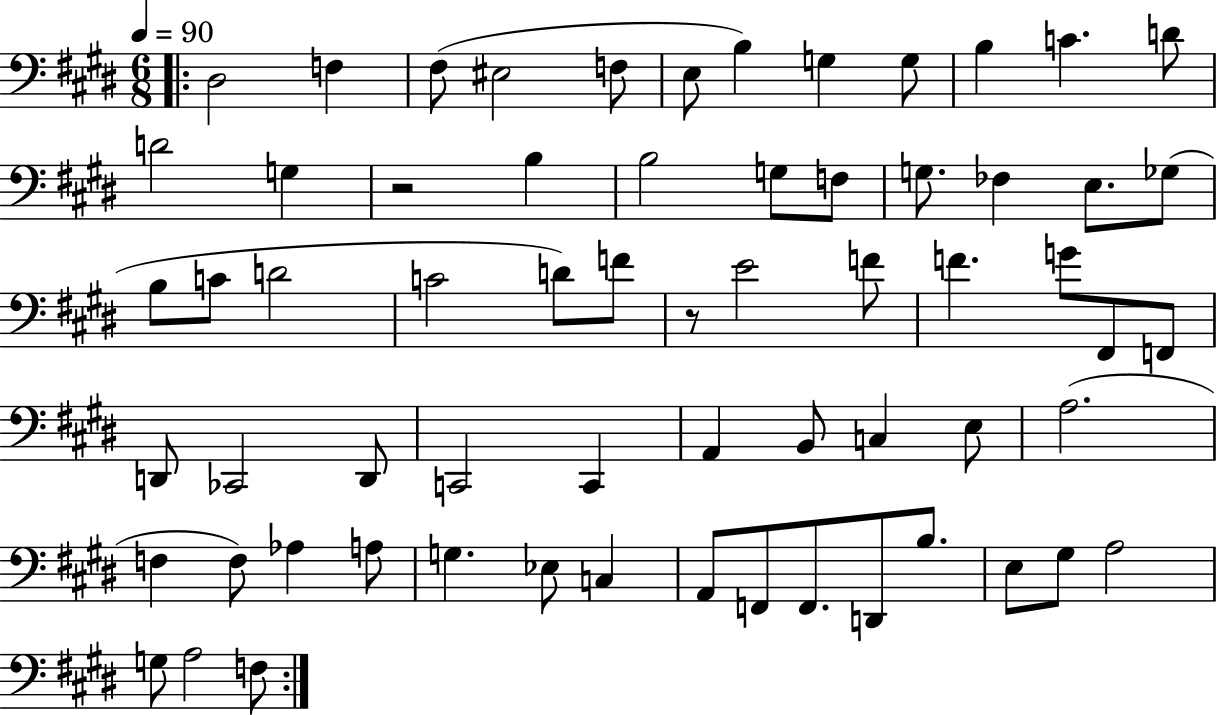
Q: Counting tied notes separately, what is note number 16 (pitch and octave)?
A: B3